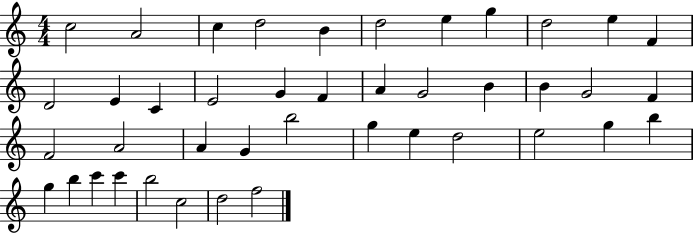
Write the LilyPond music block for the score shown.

{
  \clef treble
  \numericTimeSignature
  \time 4/4
  \key c \major
  c''2 a'2 | c''4 d''2 b'4 | d''2 e''4 g''4 | d''2 e''4 f'4 | \break d'2 e'4 c'4 | e'2 g'4 f'4 | a'4 g'2 b'4 | b'4 g'2 f'4 | \break f'2 a'2 | a'4 g'4 b''2 | g''4 e''4 d''2 | e''2 g''4 b''4 | \break g''4 b''4 c'''4 c'''4 | b''2 c''2 | d''2 f''2 | \bar "|."
}